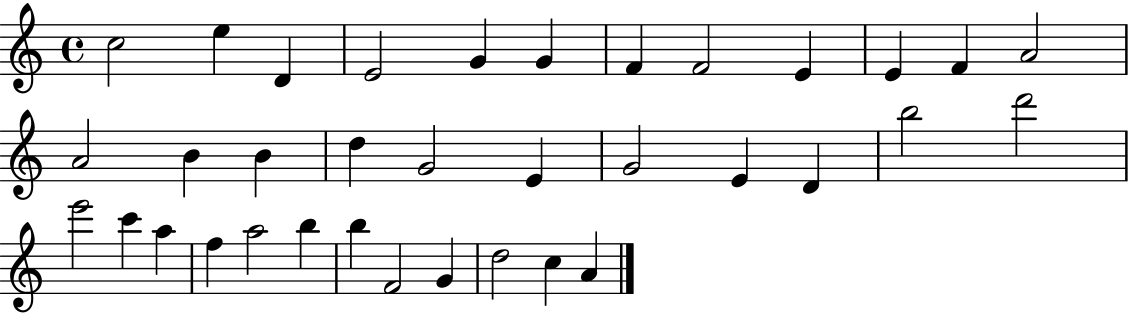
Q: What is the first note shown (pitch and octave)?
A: C5